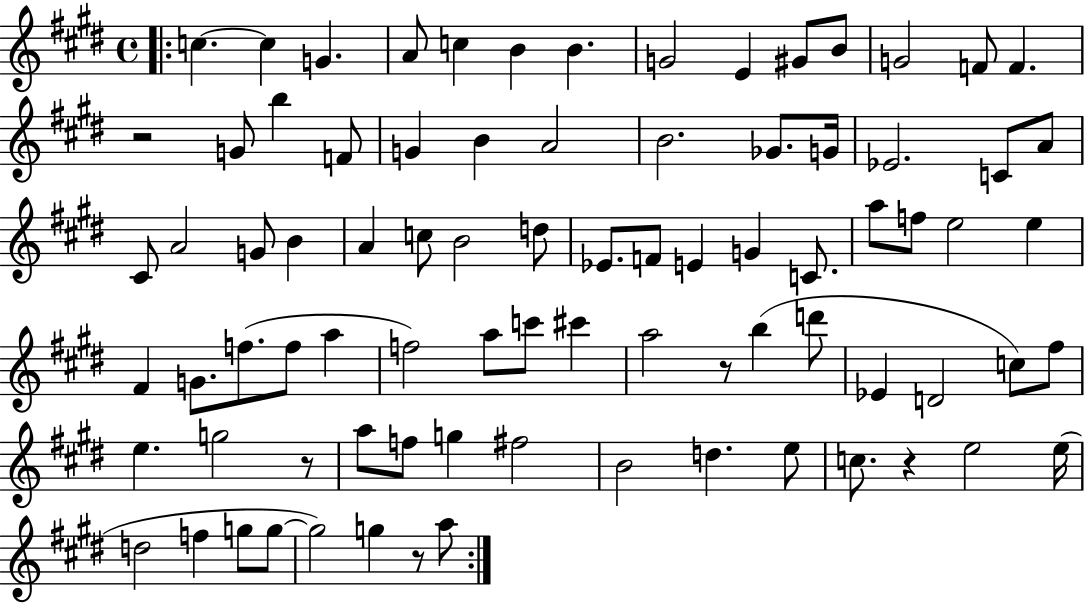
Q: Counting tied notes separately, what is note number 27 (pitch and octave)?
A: C#4